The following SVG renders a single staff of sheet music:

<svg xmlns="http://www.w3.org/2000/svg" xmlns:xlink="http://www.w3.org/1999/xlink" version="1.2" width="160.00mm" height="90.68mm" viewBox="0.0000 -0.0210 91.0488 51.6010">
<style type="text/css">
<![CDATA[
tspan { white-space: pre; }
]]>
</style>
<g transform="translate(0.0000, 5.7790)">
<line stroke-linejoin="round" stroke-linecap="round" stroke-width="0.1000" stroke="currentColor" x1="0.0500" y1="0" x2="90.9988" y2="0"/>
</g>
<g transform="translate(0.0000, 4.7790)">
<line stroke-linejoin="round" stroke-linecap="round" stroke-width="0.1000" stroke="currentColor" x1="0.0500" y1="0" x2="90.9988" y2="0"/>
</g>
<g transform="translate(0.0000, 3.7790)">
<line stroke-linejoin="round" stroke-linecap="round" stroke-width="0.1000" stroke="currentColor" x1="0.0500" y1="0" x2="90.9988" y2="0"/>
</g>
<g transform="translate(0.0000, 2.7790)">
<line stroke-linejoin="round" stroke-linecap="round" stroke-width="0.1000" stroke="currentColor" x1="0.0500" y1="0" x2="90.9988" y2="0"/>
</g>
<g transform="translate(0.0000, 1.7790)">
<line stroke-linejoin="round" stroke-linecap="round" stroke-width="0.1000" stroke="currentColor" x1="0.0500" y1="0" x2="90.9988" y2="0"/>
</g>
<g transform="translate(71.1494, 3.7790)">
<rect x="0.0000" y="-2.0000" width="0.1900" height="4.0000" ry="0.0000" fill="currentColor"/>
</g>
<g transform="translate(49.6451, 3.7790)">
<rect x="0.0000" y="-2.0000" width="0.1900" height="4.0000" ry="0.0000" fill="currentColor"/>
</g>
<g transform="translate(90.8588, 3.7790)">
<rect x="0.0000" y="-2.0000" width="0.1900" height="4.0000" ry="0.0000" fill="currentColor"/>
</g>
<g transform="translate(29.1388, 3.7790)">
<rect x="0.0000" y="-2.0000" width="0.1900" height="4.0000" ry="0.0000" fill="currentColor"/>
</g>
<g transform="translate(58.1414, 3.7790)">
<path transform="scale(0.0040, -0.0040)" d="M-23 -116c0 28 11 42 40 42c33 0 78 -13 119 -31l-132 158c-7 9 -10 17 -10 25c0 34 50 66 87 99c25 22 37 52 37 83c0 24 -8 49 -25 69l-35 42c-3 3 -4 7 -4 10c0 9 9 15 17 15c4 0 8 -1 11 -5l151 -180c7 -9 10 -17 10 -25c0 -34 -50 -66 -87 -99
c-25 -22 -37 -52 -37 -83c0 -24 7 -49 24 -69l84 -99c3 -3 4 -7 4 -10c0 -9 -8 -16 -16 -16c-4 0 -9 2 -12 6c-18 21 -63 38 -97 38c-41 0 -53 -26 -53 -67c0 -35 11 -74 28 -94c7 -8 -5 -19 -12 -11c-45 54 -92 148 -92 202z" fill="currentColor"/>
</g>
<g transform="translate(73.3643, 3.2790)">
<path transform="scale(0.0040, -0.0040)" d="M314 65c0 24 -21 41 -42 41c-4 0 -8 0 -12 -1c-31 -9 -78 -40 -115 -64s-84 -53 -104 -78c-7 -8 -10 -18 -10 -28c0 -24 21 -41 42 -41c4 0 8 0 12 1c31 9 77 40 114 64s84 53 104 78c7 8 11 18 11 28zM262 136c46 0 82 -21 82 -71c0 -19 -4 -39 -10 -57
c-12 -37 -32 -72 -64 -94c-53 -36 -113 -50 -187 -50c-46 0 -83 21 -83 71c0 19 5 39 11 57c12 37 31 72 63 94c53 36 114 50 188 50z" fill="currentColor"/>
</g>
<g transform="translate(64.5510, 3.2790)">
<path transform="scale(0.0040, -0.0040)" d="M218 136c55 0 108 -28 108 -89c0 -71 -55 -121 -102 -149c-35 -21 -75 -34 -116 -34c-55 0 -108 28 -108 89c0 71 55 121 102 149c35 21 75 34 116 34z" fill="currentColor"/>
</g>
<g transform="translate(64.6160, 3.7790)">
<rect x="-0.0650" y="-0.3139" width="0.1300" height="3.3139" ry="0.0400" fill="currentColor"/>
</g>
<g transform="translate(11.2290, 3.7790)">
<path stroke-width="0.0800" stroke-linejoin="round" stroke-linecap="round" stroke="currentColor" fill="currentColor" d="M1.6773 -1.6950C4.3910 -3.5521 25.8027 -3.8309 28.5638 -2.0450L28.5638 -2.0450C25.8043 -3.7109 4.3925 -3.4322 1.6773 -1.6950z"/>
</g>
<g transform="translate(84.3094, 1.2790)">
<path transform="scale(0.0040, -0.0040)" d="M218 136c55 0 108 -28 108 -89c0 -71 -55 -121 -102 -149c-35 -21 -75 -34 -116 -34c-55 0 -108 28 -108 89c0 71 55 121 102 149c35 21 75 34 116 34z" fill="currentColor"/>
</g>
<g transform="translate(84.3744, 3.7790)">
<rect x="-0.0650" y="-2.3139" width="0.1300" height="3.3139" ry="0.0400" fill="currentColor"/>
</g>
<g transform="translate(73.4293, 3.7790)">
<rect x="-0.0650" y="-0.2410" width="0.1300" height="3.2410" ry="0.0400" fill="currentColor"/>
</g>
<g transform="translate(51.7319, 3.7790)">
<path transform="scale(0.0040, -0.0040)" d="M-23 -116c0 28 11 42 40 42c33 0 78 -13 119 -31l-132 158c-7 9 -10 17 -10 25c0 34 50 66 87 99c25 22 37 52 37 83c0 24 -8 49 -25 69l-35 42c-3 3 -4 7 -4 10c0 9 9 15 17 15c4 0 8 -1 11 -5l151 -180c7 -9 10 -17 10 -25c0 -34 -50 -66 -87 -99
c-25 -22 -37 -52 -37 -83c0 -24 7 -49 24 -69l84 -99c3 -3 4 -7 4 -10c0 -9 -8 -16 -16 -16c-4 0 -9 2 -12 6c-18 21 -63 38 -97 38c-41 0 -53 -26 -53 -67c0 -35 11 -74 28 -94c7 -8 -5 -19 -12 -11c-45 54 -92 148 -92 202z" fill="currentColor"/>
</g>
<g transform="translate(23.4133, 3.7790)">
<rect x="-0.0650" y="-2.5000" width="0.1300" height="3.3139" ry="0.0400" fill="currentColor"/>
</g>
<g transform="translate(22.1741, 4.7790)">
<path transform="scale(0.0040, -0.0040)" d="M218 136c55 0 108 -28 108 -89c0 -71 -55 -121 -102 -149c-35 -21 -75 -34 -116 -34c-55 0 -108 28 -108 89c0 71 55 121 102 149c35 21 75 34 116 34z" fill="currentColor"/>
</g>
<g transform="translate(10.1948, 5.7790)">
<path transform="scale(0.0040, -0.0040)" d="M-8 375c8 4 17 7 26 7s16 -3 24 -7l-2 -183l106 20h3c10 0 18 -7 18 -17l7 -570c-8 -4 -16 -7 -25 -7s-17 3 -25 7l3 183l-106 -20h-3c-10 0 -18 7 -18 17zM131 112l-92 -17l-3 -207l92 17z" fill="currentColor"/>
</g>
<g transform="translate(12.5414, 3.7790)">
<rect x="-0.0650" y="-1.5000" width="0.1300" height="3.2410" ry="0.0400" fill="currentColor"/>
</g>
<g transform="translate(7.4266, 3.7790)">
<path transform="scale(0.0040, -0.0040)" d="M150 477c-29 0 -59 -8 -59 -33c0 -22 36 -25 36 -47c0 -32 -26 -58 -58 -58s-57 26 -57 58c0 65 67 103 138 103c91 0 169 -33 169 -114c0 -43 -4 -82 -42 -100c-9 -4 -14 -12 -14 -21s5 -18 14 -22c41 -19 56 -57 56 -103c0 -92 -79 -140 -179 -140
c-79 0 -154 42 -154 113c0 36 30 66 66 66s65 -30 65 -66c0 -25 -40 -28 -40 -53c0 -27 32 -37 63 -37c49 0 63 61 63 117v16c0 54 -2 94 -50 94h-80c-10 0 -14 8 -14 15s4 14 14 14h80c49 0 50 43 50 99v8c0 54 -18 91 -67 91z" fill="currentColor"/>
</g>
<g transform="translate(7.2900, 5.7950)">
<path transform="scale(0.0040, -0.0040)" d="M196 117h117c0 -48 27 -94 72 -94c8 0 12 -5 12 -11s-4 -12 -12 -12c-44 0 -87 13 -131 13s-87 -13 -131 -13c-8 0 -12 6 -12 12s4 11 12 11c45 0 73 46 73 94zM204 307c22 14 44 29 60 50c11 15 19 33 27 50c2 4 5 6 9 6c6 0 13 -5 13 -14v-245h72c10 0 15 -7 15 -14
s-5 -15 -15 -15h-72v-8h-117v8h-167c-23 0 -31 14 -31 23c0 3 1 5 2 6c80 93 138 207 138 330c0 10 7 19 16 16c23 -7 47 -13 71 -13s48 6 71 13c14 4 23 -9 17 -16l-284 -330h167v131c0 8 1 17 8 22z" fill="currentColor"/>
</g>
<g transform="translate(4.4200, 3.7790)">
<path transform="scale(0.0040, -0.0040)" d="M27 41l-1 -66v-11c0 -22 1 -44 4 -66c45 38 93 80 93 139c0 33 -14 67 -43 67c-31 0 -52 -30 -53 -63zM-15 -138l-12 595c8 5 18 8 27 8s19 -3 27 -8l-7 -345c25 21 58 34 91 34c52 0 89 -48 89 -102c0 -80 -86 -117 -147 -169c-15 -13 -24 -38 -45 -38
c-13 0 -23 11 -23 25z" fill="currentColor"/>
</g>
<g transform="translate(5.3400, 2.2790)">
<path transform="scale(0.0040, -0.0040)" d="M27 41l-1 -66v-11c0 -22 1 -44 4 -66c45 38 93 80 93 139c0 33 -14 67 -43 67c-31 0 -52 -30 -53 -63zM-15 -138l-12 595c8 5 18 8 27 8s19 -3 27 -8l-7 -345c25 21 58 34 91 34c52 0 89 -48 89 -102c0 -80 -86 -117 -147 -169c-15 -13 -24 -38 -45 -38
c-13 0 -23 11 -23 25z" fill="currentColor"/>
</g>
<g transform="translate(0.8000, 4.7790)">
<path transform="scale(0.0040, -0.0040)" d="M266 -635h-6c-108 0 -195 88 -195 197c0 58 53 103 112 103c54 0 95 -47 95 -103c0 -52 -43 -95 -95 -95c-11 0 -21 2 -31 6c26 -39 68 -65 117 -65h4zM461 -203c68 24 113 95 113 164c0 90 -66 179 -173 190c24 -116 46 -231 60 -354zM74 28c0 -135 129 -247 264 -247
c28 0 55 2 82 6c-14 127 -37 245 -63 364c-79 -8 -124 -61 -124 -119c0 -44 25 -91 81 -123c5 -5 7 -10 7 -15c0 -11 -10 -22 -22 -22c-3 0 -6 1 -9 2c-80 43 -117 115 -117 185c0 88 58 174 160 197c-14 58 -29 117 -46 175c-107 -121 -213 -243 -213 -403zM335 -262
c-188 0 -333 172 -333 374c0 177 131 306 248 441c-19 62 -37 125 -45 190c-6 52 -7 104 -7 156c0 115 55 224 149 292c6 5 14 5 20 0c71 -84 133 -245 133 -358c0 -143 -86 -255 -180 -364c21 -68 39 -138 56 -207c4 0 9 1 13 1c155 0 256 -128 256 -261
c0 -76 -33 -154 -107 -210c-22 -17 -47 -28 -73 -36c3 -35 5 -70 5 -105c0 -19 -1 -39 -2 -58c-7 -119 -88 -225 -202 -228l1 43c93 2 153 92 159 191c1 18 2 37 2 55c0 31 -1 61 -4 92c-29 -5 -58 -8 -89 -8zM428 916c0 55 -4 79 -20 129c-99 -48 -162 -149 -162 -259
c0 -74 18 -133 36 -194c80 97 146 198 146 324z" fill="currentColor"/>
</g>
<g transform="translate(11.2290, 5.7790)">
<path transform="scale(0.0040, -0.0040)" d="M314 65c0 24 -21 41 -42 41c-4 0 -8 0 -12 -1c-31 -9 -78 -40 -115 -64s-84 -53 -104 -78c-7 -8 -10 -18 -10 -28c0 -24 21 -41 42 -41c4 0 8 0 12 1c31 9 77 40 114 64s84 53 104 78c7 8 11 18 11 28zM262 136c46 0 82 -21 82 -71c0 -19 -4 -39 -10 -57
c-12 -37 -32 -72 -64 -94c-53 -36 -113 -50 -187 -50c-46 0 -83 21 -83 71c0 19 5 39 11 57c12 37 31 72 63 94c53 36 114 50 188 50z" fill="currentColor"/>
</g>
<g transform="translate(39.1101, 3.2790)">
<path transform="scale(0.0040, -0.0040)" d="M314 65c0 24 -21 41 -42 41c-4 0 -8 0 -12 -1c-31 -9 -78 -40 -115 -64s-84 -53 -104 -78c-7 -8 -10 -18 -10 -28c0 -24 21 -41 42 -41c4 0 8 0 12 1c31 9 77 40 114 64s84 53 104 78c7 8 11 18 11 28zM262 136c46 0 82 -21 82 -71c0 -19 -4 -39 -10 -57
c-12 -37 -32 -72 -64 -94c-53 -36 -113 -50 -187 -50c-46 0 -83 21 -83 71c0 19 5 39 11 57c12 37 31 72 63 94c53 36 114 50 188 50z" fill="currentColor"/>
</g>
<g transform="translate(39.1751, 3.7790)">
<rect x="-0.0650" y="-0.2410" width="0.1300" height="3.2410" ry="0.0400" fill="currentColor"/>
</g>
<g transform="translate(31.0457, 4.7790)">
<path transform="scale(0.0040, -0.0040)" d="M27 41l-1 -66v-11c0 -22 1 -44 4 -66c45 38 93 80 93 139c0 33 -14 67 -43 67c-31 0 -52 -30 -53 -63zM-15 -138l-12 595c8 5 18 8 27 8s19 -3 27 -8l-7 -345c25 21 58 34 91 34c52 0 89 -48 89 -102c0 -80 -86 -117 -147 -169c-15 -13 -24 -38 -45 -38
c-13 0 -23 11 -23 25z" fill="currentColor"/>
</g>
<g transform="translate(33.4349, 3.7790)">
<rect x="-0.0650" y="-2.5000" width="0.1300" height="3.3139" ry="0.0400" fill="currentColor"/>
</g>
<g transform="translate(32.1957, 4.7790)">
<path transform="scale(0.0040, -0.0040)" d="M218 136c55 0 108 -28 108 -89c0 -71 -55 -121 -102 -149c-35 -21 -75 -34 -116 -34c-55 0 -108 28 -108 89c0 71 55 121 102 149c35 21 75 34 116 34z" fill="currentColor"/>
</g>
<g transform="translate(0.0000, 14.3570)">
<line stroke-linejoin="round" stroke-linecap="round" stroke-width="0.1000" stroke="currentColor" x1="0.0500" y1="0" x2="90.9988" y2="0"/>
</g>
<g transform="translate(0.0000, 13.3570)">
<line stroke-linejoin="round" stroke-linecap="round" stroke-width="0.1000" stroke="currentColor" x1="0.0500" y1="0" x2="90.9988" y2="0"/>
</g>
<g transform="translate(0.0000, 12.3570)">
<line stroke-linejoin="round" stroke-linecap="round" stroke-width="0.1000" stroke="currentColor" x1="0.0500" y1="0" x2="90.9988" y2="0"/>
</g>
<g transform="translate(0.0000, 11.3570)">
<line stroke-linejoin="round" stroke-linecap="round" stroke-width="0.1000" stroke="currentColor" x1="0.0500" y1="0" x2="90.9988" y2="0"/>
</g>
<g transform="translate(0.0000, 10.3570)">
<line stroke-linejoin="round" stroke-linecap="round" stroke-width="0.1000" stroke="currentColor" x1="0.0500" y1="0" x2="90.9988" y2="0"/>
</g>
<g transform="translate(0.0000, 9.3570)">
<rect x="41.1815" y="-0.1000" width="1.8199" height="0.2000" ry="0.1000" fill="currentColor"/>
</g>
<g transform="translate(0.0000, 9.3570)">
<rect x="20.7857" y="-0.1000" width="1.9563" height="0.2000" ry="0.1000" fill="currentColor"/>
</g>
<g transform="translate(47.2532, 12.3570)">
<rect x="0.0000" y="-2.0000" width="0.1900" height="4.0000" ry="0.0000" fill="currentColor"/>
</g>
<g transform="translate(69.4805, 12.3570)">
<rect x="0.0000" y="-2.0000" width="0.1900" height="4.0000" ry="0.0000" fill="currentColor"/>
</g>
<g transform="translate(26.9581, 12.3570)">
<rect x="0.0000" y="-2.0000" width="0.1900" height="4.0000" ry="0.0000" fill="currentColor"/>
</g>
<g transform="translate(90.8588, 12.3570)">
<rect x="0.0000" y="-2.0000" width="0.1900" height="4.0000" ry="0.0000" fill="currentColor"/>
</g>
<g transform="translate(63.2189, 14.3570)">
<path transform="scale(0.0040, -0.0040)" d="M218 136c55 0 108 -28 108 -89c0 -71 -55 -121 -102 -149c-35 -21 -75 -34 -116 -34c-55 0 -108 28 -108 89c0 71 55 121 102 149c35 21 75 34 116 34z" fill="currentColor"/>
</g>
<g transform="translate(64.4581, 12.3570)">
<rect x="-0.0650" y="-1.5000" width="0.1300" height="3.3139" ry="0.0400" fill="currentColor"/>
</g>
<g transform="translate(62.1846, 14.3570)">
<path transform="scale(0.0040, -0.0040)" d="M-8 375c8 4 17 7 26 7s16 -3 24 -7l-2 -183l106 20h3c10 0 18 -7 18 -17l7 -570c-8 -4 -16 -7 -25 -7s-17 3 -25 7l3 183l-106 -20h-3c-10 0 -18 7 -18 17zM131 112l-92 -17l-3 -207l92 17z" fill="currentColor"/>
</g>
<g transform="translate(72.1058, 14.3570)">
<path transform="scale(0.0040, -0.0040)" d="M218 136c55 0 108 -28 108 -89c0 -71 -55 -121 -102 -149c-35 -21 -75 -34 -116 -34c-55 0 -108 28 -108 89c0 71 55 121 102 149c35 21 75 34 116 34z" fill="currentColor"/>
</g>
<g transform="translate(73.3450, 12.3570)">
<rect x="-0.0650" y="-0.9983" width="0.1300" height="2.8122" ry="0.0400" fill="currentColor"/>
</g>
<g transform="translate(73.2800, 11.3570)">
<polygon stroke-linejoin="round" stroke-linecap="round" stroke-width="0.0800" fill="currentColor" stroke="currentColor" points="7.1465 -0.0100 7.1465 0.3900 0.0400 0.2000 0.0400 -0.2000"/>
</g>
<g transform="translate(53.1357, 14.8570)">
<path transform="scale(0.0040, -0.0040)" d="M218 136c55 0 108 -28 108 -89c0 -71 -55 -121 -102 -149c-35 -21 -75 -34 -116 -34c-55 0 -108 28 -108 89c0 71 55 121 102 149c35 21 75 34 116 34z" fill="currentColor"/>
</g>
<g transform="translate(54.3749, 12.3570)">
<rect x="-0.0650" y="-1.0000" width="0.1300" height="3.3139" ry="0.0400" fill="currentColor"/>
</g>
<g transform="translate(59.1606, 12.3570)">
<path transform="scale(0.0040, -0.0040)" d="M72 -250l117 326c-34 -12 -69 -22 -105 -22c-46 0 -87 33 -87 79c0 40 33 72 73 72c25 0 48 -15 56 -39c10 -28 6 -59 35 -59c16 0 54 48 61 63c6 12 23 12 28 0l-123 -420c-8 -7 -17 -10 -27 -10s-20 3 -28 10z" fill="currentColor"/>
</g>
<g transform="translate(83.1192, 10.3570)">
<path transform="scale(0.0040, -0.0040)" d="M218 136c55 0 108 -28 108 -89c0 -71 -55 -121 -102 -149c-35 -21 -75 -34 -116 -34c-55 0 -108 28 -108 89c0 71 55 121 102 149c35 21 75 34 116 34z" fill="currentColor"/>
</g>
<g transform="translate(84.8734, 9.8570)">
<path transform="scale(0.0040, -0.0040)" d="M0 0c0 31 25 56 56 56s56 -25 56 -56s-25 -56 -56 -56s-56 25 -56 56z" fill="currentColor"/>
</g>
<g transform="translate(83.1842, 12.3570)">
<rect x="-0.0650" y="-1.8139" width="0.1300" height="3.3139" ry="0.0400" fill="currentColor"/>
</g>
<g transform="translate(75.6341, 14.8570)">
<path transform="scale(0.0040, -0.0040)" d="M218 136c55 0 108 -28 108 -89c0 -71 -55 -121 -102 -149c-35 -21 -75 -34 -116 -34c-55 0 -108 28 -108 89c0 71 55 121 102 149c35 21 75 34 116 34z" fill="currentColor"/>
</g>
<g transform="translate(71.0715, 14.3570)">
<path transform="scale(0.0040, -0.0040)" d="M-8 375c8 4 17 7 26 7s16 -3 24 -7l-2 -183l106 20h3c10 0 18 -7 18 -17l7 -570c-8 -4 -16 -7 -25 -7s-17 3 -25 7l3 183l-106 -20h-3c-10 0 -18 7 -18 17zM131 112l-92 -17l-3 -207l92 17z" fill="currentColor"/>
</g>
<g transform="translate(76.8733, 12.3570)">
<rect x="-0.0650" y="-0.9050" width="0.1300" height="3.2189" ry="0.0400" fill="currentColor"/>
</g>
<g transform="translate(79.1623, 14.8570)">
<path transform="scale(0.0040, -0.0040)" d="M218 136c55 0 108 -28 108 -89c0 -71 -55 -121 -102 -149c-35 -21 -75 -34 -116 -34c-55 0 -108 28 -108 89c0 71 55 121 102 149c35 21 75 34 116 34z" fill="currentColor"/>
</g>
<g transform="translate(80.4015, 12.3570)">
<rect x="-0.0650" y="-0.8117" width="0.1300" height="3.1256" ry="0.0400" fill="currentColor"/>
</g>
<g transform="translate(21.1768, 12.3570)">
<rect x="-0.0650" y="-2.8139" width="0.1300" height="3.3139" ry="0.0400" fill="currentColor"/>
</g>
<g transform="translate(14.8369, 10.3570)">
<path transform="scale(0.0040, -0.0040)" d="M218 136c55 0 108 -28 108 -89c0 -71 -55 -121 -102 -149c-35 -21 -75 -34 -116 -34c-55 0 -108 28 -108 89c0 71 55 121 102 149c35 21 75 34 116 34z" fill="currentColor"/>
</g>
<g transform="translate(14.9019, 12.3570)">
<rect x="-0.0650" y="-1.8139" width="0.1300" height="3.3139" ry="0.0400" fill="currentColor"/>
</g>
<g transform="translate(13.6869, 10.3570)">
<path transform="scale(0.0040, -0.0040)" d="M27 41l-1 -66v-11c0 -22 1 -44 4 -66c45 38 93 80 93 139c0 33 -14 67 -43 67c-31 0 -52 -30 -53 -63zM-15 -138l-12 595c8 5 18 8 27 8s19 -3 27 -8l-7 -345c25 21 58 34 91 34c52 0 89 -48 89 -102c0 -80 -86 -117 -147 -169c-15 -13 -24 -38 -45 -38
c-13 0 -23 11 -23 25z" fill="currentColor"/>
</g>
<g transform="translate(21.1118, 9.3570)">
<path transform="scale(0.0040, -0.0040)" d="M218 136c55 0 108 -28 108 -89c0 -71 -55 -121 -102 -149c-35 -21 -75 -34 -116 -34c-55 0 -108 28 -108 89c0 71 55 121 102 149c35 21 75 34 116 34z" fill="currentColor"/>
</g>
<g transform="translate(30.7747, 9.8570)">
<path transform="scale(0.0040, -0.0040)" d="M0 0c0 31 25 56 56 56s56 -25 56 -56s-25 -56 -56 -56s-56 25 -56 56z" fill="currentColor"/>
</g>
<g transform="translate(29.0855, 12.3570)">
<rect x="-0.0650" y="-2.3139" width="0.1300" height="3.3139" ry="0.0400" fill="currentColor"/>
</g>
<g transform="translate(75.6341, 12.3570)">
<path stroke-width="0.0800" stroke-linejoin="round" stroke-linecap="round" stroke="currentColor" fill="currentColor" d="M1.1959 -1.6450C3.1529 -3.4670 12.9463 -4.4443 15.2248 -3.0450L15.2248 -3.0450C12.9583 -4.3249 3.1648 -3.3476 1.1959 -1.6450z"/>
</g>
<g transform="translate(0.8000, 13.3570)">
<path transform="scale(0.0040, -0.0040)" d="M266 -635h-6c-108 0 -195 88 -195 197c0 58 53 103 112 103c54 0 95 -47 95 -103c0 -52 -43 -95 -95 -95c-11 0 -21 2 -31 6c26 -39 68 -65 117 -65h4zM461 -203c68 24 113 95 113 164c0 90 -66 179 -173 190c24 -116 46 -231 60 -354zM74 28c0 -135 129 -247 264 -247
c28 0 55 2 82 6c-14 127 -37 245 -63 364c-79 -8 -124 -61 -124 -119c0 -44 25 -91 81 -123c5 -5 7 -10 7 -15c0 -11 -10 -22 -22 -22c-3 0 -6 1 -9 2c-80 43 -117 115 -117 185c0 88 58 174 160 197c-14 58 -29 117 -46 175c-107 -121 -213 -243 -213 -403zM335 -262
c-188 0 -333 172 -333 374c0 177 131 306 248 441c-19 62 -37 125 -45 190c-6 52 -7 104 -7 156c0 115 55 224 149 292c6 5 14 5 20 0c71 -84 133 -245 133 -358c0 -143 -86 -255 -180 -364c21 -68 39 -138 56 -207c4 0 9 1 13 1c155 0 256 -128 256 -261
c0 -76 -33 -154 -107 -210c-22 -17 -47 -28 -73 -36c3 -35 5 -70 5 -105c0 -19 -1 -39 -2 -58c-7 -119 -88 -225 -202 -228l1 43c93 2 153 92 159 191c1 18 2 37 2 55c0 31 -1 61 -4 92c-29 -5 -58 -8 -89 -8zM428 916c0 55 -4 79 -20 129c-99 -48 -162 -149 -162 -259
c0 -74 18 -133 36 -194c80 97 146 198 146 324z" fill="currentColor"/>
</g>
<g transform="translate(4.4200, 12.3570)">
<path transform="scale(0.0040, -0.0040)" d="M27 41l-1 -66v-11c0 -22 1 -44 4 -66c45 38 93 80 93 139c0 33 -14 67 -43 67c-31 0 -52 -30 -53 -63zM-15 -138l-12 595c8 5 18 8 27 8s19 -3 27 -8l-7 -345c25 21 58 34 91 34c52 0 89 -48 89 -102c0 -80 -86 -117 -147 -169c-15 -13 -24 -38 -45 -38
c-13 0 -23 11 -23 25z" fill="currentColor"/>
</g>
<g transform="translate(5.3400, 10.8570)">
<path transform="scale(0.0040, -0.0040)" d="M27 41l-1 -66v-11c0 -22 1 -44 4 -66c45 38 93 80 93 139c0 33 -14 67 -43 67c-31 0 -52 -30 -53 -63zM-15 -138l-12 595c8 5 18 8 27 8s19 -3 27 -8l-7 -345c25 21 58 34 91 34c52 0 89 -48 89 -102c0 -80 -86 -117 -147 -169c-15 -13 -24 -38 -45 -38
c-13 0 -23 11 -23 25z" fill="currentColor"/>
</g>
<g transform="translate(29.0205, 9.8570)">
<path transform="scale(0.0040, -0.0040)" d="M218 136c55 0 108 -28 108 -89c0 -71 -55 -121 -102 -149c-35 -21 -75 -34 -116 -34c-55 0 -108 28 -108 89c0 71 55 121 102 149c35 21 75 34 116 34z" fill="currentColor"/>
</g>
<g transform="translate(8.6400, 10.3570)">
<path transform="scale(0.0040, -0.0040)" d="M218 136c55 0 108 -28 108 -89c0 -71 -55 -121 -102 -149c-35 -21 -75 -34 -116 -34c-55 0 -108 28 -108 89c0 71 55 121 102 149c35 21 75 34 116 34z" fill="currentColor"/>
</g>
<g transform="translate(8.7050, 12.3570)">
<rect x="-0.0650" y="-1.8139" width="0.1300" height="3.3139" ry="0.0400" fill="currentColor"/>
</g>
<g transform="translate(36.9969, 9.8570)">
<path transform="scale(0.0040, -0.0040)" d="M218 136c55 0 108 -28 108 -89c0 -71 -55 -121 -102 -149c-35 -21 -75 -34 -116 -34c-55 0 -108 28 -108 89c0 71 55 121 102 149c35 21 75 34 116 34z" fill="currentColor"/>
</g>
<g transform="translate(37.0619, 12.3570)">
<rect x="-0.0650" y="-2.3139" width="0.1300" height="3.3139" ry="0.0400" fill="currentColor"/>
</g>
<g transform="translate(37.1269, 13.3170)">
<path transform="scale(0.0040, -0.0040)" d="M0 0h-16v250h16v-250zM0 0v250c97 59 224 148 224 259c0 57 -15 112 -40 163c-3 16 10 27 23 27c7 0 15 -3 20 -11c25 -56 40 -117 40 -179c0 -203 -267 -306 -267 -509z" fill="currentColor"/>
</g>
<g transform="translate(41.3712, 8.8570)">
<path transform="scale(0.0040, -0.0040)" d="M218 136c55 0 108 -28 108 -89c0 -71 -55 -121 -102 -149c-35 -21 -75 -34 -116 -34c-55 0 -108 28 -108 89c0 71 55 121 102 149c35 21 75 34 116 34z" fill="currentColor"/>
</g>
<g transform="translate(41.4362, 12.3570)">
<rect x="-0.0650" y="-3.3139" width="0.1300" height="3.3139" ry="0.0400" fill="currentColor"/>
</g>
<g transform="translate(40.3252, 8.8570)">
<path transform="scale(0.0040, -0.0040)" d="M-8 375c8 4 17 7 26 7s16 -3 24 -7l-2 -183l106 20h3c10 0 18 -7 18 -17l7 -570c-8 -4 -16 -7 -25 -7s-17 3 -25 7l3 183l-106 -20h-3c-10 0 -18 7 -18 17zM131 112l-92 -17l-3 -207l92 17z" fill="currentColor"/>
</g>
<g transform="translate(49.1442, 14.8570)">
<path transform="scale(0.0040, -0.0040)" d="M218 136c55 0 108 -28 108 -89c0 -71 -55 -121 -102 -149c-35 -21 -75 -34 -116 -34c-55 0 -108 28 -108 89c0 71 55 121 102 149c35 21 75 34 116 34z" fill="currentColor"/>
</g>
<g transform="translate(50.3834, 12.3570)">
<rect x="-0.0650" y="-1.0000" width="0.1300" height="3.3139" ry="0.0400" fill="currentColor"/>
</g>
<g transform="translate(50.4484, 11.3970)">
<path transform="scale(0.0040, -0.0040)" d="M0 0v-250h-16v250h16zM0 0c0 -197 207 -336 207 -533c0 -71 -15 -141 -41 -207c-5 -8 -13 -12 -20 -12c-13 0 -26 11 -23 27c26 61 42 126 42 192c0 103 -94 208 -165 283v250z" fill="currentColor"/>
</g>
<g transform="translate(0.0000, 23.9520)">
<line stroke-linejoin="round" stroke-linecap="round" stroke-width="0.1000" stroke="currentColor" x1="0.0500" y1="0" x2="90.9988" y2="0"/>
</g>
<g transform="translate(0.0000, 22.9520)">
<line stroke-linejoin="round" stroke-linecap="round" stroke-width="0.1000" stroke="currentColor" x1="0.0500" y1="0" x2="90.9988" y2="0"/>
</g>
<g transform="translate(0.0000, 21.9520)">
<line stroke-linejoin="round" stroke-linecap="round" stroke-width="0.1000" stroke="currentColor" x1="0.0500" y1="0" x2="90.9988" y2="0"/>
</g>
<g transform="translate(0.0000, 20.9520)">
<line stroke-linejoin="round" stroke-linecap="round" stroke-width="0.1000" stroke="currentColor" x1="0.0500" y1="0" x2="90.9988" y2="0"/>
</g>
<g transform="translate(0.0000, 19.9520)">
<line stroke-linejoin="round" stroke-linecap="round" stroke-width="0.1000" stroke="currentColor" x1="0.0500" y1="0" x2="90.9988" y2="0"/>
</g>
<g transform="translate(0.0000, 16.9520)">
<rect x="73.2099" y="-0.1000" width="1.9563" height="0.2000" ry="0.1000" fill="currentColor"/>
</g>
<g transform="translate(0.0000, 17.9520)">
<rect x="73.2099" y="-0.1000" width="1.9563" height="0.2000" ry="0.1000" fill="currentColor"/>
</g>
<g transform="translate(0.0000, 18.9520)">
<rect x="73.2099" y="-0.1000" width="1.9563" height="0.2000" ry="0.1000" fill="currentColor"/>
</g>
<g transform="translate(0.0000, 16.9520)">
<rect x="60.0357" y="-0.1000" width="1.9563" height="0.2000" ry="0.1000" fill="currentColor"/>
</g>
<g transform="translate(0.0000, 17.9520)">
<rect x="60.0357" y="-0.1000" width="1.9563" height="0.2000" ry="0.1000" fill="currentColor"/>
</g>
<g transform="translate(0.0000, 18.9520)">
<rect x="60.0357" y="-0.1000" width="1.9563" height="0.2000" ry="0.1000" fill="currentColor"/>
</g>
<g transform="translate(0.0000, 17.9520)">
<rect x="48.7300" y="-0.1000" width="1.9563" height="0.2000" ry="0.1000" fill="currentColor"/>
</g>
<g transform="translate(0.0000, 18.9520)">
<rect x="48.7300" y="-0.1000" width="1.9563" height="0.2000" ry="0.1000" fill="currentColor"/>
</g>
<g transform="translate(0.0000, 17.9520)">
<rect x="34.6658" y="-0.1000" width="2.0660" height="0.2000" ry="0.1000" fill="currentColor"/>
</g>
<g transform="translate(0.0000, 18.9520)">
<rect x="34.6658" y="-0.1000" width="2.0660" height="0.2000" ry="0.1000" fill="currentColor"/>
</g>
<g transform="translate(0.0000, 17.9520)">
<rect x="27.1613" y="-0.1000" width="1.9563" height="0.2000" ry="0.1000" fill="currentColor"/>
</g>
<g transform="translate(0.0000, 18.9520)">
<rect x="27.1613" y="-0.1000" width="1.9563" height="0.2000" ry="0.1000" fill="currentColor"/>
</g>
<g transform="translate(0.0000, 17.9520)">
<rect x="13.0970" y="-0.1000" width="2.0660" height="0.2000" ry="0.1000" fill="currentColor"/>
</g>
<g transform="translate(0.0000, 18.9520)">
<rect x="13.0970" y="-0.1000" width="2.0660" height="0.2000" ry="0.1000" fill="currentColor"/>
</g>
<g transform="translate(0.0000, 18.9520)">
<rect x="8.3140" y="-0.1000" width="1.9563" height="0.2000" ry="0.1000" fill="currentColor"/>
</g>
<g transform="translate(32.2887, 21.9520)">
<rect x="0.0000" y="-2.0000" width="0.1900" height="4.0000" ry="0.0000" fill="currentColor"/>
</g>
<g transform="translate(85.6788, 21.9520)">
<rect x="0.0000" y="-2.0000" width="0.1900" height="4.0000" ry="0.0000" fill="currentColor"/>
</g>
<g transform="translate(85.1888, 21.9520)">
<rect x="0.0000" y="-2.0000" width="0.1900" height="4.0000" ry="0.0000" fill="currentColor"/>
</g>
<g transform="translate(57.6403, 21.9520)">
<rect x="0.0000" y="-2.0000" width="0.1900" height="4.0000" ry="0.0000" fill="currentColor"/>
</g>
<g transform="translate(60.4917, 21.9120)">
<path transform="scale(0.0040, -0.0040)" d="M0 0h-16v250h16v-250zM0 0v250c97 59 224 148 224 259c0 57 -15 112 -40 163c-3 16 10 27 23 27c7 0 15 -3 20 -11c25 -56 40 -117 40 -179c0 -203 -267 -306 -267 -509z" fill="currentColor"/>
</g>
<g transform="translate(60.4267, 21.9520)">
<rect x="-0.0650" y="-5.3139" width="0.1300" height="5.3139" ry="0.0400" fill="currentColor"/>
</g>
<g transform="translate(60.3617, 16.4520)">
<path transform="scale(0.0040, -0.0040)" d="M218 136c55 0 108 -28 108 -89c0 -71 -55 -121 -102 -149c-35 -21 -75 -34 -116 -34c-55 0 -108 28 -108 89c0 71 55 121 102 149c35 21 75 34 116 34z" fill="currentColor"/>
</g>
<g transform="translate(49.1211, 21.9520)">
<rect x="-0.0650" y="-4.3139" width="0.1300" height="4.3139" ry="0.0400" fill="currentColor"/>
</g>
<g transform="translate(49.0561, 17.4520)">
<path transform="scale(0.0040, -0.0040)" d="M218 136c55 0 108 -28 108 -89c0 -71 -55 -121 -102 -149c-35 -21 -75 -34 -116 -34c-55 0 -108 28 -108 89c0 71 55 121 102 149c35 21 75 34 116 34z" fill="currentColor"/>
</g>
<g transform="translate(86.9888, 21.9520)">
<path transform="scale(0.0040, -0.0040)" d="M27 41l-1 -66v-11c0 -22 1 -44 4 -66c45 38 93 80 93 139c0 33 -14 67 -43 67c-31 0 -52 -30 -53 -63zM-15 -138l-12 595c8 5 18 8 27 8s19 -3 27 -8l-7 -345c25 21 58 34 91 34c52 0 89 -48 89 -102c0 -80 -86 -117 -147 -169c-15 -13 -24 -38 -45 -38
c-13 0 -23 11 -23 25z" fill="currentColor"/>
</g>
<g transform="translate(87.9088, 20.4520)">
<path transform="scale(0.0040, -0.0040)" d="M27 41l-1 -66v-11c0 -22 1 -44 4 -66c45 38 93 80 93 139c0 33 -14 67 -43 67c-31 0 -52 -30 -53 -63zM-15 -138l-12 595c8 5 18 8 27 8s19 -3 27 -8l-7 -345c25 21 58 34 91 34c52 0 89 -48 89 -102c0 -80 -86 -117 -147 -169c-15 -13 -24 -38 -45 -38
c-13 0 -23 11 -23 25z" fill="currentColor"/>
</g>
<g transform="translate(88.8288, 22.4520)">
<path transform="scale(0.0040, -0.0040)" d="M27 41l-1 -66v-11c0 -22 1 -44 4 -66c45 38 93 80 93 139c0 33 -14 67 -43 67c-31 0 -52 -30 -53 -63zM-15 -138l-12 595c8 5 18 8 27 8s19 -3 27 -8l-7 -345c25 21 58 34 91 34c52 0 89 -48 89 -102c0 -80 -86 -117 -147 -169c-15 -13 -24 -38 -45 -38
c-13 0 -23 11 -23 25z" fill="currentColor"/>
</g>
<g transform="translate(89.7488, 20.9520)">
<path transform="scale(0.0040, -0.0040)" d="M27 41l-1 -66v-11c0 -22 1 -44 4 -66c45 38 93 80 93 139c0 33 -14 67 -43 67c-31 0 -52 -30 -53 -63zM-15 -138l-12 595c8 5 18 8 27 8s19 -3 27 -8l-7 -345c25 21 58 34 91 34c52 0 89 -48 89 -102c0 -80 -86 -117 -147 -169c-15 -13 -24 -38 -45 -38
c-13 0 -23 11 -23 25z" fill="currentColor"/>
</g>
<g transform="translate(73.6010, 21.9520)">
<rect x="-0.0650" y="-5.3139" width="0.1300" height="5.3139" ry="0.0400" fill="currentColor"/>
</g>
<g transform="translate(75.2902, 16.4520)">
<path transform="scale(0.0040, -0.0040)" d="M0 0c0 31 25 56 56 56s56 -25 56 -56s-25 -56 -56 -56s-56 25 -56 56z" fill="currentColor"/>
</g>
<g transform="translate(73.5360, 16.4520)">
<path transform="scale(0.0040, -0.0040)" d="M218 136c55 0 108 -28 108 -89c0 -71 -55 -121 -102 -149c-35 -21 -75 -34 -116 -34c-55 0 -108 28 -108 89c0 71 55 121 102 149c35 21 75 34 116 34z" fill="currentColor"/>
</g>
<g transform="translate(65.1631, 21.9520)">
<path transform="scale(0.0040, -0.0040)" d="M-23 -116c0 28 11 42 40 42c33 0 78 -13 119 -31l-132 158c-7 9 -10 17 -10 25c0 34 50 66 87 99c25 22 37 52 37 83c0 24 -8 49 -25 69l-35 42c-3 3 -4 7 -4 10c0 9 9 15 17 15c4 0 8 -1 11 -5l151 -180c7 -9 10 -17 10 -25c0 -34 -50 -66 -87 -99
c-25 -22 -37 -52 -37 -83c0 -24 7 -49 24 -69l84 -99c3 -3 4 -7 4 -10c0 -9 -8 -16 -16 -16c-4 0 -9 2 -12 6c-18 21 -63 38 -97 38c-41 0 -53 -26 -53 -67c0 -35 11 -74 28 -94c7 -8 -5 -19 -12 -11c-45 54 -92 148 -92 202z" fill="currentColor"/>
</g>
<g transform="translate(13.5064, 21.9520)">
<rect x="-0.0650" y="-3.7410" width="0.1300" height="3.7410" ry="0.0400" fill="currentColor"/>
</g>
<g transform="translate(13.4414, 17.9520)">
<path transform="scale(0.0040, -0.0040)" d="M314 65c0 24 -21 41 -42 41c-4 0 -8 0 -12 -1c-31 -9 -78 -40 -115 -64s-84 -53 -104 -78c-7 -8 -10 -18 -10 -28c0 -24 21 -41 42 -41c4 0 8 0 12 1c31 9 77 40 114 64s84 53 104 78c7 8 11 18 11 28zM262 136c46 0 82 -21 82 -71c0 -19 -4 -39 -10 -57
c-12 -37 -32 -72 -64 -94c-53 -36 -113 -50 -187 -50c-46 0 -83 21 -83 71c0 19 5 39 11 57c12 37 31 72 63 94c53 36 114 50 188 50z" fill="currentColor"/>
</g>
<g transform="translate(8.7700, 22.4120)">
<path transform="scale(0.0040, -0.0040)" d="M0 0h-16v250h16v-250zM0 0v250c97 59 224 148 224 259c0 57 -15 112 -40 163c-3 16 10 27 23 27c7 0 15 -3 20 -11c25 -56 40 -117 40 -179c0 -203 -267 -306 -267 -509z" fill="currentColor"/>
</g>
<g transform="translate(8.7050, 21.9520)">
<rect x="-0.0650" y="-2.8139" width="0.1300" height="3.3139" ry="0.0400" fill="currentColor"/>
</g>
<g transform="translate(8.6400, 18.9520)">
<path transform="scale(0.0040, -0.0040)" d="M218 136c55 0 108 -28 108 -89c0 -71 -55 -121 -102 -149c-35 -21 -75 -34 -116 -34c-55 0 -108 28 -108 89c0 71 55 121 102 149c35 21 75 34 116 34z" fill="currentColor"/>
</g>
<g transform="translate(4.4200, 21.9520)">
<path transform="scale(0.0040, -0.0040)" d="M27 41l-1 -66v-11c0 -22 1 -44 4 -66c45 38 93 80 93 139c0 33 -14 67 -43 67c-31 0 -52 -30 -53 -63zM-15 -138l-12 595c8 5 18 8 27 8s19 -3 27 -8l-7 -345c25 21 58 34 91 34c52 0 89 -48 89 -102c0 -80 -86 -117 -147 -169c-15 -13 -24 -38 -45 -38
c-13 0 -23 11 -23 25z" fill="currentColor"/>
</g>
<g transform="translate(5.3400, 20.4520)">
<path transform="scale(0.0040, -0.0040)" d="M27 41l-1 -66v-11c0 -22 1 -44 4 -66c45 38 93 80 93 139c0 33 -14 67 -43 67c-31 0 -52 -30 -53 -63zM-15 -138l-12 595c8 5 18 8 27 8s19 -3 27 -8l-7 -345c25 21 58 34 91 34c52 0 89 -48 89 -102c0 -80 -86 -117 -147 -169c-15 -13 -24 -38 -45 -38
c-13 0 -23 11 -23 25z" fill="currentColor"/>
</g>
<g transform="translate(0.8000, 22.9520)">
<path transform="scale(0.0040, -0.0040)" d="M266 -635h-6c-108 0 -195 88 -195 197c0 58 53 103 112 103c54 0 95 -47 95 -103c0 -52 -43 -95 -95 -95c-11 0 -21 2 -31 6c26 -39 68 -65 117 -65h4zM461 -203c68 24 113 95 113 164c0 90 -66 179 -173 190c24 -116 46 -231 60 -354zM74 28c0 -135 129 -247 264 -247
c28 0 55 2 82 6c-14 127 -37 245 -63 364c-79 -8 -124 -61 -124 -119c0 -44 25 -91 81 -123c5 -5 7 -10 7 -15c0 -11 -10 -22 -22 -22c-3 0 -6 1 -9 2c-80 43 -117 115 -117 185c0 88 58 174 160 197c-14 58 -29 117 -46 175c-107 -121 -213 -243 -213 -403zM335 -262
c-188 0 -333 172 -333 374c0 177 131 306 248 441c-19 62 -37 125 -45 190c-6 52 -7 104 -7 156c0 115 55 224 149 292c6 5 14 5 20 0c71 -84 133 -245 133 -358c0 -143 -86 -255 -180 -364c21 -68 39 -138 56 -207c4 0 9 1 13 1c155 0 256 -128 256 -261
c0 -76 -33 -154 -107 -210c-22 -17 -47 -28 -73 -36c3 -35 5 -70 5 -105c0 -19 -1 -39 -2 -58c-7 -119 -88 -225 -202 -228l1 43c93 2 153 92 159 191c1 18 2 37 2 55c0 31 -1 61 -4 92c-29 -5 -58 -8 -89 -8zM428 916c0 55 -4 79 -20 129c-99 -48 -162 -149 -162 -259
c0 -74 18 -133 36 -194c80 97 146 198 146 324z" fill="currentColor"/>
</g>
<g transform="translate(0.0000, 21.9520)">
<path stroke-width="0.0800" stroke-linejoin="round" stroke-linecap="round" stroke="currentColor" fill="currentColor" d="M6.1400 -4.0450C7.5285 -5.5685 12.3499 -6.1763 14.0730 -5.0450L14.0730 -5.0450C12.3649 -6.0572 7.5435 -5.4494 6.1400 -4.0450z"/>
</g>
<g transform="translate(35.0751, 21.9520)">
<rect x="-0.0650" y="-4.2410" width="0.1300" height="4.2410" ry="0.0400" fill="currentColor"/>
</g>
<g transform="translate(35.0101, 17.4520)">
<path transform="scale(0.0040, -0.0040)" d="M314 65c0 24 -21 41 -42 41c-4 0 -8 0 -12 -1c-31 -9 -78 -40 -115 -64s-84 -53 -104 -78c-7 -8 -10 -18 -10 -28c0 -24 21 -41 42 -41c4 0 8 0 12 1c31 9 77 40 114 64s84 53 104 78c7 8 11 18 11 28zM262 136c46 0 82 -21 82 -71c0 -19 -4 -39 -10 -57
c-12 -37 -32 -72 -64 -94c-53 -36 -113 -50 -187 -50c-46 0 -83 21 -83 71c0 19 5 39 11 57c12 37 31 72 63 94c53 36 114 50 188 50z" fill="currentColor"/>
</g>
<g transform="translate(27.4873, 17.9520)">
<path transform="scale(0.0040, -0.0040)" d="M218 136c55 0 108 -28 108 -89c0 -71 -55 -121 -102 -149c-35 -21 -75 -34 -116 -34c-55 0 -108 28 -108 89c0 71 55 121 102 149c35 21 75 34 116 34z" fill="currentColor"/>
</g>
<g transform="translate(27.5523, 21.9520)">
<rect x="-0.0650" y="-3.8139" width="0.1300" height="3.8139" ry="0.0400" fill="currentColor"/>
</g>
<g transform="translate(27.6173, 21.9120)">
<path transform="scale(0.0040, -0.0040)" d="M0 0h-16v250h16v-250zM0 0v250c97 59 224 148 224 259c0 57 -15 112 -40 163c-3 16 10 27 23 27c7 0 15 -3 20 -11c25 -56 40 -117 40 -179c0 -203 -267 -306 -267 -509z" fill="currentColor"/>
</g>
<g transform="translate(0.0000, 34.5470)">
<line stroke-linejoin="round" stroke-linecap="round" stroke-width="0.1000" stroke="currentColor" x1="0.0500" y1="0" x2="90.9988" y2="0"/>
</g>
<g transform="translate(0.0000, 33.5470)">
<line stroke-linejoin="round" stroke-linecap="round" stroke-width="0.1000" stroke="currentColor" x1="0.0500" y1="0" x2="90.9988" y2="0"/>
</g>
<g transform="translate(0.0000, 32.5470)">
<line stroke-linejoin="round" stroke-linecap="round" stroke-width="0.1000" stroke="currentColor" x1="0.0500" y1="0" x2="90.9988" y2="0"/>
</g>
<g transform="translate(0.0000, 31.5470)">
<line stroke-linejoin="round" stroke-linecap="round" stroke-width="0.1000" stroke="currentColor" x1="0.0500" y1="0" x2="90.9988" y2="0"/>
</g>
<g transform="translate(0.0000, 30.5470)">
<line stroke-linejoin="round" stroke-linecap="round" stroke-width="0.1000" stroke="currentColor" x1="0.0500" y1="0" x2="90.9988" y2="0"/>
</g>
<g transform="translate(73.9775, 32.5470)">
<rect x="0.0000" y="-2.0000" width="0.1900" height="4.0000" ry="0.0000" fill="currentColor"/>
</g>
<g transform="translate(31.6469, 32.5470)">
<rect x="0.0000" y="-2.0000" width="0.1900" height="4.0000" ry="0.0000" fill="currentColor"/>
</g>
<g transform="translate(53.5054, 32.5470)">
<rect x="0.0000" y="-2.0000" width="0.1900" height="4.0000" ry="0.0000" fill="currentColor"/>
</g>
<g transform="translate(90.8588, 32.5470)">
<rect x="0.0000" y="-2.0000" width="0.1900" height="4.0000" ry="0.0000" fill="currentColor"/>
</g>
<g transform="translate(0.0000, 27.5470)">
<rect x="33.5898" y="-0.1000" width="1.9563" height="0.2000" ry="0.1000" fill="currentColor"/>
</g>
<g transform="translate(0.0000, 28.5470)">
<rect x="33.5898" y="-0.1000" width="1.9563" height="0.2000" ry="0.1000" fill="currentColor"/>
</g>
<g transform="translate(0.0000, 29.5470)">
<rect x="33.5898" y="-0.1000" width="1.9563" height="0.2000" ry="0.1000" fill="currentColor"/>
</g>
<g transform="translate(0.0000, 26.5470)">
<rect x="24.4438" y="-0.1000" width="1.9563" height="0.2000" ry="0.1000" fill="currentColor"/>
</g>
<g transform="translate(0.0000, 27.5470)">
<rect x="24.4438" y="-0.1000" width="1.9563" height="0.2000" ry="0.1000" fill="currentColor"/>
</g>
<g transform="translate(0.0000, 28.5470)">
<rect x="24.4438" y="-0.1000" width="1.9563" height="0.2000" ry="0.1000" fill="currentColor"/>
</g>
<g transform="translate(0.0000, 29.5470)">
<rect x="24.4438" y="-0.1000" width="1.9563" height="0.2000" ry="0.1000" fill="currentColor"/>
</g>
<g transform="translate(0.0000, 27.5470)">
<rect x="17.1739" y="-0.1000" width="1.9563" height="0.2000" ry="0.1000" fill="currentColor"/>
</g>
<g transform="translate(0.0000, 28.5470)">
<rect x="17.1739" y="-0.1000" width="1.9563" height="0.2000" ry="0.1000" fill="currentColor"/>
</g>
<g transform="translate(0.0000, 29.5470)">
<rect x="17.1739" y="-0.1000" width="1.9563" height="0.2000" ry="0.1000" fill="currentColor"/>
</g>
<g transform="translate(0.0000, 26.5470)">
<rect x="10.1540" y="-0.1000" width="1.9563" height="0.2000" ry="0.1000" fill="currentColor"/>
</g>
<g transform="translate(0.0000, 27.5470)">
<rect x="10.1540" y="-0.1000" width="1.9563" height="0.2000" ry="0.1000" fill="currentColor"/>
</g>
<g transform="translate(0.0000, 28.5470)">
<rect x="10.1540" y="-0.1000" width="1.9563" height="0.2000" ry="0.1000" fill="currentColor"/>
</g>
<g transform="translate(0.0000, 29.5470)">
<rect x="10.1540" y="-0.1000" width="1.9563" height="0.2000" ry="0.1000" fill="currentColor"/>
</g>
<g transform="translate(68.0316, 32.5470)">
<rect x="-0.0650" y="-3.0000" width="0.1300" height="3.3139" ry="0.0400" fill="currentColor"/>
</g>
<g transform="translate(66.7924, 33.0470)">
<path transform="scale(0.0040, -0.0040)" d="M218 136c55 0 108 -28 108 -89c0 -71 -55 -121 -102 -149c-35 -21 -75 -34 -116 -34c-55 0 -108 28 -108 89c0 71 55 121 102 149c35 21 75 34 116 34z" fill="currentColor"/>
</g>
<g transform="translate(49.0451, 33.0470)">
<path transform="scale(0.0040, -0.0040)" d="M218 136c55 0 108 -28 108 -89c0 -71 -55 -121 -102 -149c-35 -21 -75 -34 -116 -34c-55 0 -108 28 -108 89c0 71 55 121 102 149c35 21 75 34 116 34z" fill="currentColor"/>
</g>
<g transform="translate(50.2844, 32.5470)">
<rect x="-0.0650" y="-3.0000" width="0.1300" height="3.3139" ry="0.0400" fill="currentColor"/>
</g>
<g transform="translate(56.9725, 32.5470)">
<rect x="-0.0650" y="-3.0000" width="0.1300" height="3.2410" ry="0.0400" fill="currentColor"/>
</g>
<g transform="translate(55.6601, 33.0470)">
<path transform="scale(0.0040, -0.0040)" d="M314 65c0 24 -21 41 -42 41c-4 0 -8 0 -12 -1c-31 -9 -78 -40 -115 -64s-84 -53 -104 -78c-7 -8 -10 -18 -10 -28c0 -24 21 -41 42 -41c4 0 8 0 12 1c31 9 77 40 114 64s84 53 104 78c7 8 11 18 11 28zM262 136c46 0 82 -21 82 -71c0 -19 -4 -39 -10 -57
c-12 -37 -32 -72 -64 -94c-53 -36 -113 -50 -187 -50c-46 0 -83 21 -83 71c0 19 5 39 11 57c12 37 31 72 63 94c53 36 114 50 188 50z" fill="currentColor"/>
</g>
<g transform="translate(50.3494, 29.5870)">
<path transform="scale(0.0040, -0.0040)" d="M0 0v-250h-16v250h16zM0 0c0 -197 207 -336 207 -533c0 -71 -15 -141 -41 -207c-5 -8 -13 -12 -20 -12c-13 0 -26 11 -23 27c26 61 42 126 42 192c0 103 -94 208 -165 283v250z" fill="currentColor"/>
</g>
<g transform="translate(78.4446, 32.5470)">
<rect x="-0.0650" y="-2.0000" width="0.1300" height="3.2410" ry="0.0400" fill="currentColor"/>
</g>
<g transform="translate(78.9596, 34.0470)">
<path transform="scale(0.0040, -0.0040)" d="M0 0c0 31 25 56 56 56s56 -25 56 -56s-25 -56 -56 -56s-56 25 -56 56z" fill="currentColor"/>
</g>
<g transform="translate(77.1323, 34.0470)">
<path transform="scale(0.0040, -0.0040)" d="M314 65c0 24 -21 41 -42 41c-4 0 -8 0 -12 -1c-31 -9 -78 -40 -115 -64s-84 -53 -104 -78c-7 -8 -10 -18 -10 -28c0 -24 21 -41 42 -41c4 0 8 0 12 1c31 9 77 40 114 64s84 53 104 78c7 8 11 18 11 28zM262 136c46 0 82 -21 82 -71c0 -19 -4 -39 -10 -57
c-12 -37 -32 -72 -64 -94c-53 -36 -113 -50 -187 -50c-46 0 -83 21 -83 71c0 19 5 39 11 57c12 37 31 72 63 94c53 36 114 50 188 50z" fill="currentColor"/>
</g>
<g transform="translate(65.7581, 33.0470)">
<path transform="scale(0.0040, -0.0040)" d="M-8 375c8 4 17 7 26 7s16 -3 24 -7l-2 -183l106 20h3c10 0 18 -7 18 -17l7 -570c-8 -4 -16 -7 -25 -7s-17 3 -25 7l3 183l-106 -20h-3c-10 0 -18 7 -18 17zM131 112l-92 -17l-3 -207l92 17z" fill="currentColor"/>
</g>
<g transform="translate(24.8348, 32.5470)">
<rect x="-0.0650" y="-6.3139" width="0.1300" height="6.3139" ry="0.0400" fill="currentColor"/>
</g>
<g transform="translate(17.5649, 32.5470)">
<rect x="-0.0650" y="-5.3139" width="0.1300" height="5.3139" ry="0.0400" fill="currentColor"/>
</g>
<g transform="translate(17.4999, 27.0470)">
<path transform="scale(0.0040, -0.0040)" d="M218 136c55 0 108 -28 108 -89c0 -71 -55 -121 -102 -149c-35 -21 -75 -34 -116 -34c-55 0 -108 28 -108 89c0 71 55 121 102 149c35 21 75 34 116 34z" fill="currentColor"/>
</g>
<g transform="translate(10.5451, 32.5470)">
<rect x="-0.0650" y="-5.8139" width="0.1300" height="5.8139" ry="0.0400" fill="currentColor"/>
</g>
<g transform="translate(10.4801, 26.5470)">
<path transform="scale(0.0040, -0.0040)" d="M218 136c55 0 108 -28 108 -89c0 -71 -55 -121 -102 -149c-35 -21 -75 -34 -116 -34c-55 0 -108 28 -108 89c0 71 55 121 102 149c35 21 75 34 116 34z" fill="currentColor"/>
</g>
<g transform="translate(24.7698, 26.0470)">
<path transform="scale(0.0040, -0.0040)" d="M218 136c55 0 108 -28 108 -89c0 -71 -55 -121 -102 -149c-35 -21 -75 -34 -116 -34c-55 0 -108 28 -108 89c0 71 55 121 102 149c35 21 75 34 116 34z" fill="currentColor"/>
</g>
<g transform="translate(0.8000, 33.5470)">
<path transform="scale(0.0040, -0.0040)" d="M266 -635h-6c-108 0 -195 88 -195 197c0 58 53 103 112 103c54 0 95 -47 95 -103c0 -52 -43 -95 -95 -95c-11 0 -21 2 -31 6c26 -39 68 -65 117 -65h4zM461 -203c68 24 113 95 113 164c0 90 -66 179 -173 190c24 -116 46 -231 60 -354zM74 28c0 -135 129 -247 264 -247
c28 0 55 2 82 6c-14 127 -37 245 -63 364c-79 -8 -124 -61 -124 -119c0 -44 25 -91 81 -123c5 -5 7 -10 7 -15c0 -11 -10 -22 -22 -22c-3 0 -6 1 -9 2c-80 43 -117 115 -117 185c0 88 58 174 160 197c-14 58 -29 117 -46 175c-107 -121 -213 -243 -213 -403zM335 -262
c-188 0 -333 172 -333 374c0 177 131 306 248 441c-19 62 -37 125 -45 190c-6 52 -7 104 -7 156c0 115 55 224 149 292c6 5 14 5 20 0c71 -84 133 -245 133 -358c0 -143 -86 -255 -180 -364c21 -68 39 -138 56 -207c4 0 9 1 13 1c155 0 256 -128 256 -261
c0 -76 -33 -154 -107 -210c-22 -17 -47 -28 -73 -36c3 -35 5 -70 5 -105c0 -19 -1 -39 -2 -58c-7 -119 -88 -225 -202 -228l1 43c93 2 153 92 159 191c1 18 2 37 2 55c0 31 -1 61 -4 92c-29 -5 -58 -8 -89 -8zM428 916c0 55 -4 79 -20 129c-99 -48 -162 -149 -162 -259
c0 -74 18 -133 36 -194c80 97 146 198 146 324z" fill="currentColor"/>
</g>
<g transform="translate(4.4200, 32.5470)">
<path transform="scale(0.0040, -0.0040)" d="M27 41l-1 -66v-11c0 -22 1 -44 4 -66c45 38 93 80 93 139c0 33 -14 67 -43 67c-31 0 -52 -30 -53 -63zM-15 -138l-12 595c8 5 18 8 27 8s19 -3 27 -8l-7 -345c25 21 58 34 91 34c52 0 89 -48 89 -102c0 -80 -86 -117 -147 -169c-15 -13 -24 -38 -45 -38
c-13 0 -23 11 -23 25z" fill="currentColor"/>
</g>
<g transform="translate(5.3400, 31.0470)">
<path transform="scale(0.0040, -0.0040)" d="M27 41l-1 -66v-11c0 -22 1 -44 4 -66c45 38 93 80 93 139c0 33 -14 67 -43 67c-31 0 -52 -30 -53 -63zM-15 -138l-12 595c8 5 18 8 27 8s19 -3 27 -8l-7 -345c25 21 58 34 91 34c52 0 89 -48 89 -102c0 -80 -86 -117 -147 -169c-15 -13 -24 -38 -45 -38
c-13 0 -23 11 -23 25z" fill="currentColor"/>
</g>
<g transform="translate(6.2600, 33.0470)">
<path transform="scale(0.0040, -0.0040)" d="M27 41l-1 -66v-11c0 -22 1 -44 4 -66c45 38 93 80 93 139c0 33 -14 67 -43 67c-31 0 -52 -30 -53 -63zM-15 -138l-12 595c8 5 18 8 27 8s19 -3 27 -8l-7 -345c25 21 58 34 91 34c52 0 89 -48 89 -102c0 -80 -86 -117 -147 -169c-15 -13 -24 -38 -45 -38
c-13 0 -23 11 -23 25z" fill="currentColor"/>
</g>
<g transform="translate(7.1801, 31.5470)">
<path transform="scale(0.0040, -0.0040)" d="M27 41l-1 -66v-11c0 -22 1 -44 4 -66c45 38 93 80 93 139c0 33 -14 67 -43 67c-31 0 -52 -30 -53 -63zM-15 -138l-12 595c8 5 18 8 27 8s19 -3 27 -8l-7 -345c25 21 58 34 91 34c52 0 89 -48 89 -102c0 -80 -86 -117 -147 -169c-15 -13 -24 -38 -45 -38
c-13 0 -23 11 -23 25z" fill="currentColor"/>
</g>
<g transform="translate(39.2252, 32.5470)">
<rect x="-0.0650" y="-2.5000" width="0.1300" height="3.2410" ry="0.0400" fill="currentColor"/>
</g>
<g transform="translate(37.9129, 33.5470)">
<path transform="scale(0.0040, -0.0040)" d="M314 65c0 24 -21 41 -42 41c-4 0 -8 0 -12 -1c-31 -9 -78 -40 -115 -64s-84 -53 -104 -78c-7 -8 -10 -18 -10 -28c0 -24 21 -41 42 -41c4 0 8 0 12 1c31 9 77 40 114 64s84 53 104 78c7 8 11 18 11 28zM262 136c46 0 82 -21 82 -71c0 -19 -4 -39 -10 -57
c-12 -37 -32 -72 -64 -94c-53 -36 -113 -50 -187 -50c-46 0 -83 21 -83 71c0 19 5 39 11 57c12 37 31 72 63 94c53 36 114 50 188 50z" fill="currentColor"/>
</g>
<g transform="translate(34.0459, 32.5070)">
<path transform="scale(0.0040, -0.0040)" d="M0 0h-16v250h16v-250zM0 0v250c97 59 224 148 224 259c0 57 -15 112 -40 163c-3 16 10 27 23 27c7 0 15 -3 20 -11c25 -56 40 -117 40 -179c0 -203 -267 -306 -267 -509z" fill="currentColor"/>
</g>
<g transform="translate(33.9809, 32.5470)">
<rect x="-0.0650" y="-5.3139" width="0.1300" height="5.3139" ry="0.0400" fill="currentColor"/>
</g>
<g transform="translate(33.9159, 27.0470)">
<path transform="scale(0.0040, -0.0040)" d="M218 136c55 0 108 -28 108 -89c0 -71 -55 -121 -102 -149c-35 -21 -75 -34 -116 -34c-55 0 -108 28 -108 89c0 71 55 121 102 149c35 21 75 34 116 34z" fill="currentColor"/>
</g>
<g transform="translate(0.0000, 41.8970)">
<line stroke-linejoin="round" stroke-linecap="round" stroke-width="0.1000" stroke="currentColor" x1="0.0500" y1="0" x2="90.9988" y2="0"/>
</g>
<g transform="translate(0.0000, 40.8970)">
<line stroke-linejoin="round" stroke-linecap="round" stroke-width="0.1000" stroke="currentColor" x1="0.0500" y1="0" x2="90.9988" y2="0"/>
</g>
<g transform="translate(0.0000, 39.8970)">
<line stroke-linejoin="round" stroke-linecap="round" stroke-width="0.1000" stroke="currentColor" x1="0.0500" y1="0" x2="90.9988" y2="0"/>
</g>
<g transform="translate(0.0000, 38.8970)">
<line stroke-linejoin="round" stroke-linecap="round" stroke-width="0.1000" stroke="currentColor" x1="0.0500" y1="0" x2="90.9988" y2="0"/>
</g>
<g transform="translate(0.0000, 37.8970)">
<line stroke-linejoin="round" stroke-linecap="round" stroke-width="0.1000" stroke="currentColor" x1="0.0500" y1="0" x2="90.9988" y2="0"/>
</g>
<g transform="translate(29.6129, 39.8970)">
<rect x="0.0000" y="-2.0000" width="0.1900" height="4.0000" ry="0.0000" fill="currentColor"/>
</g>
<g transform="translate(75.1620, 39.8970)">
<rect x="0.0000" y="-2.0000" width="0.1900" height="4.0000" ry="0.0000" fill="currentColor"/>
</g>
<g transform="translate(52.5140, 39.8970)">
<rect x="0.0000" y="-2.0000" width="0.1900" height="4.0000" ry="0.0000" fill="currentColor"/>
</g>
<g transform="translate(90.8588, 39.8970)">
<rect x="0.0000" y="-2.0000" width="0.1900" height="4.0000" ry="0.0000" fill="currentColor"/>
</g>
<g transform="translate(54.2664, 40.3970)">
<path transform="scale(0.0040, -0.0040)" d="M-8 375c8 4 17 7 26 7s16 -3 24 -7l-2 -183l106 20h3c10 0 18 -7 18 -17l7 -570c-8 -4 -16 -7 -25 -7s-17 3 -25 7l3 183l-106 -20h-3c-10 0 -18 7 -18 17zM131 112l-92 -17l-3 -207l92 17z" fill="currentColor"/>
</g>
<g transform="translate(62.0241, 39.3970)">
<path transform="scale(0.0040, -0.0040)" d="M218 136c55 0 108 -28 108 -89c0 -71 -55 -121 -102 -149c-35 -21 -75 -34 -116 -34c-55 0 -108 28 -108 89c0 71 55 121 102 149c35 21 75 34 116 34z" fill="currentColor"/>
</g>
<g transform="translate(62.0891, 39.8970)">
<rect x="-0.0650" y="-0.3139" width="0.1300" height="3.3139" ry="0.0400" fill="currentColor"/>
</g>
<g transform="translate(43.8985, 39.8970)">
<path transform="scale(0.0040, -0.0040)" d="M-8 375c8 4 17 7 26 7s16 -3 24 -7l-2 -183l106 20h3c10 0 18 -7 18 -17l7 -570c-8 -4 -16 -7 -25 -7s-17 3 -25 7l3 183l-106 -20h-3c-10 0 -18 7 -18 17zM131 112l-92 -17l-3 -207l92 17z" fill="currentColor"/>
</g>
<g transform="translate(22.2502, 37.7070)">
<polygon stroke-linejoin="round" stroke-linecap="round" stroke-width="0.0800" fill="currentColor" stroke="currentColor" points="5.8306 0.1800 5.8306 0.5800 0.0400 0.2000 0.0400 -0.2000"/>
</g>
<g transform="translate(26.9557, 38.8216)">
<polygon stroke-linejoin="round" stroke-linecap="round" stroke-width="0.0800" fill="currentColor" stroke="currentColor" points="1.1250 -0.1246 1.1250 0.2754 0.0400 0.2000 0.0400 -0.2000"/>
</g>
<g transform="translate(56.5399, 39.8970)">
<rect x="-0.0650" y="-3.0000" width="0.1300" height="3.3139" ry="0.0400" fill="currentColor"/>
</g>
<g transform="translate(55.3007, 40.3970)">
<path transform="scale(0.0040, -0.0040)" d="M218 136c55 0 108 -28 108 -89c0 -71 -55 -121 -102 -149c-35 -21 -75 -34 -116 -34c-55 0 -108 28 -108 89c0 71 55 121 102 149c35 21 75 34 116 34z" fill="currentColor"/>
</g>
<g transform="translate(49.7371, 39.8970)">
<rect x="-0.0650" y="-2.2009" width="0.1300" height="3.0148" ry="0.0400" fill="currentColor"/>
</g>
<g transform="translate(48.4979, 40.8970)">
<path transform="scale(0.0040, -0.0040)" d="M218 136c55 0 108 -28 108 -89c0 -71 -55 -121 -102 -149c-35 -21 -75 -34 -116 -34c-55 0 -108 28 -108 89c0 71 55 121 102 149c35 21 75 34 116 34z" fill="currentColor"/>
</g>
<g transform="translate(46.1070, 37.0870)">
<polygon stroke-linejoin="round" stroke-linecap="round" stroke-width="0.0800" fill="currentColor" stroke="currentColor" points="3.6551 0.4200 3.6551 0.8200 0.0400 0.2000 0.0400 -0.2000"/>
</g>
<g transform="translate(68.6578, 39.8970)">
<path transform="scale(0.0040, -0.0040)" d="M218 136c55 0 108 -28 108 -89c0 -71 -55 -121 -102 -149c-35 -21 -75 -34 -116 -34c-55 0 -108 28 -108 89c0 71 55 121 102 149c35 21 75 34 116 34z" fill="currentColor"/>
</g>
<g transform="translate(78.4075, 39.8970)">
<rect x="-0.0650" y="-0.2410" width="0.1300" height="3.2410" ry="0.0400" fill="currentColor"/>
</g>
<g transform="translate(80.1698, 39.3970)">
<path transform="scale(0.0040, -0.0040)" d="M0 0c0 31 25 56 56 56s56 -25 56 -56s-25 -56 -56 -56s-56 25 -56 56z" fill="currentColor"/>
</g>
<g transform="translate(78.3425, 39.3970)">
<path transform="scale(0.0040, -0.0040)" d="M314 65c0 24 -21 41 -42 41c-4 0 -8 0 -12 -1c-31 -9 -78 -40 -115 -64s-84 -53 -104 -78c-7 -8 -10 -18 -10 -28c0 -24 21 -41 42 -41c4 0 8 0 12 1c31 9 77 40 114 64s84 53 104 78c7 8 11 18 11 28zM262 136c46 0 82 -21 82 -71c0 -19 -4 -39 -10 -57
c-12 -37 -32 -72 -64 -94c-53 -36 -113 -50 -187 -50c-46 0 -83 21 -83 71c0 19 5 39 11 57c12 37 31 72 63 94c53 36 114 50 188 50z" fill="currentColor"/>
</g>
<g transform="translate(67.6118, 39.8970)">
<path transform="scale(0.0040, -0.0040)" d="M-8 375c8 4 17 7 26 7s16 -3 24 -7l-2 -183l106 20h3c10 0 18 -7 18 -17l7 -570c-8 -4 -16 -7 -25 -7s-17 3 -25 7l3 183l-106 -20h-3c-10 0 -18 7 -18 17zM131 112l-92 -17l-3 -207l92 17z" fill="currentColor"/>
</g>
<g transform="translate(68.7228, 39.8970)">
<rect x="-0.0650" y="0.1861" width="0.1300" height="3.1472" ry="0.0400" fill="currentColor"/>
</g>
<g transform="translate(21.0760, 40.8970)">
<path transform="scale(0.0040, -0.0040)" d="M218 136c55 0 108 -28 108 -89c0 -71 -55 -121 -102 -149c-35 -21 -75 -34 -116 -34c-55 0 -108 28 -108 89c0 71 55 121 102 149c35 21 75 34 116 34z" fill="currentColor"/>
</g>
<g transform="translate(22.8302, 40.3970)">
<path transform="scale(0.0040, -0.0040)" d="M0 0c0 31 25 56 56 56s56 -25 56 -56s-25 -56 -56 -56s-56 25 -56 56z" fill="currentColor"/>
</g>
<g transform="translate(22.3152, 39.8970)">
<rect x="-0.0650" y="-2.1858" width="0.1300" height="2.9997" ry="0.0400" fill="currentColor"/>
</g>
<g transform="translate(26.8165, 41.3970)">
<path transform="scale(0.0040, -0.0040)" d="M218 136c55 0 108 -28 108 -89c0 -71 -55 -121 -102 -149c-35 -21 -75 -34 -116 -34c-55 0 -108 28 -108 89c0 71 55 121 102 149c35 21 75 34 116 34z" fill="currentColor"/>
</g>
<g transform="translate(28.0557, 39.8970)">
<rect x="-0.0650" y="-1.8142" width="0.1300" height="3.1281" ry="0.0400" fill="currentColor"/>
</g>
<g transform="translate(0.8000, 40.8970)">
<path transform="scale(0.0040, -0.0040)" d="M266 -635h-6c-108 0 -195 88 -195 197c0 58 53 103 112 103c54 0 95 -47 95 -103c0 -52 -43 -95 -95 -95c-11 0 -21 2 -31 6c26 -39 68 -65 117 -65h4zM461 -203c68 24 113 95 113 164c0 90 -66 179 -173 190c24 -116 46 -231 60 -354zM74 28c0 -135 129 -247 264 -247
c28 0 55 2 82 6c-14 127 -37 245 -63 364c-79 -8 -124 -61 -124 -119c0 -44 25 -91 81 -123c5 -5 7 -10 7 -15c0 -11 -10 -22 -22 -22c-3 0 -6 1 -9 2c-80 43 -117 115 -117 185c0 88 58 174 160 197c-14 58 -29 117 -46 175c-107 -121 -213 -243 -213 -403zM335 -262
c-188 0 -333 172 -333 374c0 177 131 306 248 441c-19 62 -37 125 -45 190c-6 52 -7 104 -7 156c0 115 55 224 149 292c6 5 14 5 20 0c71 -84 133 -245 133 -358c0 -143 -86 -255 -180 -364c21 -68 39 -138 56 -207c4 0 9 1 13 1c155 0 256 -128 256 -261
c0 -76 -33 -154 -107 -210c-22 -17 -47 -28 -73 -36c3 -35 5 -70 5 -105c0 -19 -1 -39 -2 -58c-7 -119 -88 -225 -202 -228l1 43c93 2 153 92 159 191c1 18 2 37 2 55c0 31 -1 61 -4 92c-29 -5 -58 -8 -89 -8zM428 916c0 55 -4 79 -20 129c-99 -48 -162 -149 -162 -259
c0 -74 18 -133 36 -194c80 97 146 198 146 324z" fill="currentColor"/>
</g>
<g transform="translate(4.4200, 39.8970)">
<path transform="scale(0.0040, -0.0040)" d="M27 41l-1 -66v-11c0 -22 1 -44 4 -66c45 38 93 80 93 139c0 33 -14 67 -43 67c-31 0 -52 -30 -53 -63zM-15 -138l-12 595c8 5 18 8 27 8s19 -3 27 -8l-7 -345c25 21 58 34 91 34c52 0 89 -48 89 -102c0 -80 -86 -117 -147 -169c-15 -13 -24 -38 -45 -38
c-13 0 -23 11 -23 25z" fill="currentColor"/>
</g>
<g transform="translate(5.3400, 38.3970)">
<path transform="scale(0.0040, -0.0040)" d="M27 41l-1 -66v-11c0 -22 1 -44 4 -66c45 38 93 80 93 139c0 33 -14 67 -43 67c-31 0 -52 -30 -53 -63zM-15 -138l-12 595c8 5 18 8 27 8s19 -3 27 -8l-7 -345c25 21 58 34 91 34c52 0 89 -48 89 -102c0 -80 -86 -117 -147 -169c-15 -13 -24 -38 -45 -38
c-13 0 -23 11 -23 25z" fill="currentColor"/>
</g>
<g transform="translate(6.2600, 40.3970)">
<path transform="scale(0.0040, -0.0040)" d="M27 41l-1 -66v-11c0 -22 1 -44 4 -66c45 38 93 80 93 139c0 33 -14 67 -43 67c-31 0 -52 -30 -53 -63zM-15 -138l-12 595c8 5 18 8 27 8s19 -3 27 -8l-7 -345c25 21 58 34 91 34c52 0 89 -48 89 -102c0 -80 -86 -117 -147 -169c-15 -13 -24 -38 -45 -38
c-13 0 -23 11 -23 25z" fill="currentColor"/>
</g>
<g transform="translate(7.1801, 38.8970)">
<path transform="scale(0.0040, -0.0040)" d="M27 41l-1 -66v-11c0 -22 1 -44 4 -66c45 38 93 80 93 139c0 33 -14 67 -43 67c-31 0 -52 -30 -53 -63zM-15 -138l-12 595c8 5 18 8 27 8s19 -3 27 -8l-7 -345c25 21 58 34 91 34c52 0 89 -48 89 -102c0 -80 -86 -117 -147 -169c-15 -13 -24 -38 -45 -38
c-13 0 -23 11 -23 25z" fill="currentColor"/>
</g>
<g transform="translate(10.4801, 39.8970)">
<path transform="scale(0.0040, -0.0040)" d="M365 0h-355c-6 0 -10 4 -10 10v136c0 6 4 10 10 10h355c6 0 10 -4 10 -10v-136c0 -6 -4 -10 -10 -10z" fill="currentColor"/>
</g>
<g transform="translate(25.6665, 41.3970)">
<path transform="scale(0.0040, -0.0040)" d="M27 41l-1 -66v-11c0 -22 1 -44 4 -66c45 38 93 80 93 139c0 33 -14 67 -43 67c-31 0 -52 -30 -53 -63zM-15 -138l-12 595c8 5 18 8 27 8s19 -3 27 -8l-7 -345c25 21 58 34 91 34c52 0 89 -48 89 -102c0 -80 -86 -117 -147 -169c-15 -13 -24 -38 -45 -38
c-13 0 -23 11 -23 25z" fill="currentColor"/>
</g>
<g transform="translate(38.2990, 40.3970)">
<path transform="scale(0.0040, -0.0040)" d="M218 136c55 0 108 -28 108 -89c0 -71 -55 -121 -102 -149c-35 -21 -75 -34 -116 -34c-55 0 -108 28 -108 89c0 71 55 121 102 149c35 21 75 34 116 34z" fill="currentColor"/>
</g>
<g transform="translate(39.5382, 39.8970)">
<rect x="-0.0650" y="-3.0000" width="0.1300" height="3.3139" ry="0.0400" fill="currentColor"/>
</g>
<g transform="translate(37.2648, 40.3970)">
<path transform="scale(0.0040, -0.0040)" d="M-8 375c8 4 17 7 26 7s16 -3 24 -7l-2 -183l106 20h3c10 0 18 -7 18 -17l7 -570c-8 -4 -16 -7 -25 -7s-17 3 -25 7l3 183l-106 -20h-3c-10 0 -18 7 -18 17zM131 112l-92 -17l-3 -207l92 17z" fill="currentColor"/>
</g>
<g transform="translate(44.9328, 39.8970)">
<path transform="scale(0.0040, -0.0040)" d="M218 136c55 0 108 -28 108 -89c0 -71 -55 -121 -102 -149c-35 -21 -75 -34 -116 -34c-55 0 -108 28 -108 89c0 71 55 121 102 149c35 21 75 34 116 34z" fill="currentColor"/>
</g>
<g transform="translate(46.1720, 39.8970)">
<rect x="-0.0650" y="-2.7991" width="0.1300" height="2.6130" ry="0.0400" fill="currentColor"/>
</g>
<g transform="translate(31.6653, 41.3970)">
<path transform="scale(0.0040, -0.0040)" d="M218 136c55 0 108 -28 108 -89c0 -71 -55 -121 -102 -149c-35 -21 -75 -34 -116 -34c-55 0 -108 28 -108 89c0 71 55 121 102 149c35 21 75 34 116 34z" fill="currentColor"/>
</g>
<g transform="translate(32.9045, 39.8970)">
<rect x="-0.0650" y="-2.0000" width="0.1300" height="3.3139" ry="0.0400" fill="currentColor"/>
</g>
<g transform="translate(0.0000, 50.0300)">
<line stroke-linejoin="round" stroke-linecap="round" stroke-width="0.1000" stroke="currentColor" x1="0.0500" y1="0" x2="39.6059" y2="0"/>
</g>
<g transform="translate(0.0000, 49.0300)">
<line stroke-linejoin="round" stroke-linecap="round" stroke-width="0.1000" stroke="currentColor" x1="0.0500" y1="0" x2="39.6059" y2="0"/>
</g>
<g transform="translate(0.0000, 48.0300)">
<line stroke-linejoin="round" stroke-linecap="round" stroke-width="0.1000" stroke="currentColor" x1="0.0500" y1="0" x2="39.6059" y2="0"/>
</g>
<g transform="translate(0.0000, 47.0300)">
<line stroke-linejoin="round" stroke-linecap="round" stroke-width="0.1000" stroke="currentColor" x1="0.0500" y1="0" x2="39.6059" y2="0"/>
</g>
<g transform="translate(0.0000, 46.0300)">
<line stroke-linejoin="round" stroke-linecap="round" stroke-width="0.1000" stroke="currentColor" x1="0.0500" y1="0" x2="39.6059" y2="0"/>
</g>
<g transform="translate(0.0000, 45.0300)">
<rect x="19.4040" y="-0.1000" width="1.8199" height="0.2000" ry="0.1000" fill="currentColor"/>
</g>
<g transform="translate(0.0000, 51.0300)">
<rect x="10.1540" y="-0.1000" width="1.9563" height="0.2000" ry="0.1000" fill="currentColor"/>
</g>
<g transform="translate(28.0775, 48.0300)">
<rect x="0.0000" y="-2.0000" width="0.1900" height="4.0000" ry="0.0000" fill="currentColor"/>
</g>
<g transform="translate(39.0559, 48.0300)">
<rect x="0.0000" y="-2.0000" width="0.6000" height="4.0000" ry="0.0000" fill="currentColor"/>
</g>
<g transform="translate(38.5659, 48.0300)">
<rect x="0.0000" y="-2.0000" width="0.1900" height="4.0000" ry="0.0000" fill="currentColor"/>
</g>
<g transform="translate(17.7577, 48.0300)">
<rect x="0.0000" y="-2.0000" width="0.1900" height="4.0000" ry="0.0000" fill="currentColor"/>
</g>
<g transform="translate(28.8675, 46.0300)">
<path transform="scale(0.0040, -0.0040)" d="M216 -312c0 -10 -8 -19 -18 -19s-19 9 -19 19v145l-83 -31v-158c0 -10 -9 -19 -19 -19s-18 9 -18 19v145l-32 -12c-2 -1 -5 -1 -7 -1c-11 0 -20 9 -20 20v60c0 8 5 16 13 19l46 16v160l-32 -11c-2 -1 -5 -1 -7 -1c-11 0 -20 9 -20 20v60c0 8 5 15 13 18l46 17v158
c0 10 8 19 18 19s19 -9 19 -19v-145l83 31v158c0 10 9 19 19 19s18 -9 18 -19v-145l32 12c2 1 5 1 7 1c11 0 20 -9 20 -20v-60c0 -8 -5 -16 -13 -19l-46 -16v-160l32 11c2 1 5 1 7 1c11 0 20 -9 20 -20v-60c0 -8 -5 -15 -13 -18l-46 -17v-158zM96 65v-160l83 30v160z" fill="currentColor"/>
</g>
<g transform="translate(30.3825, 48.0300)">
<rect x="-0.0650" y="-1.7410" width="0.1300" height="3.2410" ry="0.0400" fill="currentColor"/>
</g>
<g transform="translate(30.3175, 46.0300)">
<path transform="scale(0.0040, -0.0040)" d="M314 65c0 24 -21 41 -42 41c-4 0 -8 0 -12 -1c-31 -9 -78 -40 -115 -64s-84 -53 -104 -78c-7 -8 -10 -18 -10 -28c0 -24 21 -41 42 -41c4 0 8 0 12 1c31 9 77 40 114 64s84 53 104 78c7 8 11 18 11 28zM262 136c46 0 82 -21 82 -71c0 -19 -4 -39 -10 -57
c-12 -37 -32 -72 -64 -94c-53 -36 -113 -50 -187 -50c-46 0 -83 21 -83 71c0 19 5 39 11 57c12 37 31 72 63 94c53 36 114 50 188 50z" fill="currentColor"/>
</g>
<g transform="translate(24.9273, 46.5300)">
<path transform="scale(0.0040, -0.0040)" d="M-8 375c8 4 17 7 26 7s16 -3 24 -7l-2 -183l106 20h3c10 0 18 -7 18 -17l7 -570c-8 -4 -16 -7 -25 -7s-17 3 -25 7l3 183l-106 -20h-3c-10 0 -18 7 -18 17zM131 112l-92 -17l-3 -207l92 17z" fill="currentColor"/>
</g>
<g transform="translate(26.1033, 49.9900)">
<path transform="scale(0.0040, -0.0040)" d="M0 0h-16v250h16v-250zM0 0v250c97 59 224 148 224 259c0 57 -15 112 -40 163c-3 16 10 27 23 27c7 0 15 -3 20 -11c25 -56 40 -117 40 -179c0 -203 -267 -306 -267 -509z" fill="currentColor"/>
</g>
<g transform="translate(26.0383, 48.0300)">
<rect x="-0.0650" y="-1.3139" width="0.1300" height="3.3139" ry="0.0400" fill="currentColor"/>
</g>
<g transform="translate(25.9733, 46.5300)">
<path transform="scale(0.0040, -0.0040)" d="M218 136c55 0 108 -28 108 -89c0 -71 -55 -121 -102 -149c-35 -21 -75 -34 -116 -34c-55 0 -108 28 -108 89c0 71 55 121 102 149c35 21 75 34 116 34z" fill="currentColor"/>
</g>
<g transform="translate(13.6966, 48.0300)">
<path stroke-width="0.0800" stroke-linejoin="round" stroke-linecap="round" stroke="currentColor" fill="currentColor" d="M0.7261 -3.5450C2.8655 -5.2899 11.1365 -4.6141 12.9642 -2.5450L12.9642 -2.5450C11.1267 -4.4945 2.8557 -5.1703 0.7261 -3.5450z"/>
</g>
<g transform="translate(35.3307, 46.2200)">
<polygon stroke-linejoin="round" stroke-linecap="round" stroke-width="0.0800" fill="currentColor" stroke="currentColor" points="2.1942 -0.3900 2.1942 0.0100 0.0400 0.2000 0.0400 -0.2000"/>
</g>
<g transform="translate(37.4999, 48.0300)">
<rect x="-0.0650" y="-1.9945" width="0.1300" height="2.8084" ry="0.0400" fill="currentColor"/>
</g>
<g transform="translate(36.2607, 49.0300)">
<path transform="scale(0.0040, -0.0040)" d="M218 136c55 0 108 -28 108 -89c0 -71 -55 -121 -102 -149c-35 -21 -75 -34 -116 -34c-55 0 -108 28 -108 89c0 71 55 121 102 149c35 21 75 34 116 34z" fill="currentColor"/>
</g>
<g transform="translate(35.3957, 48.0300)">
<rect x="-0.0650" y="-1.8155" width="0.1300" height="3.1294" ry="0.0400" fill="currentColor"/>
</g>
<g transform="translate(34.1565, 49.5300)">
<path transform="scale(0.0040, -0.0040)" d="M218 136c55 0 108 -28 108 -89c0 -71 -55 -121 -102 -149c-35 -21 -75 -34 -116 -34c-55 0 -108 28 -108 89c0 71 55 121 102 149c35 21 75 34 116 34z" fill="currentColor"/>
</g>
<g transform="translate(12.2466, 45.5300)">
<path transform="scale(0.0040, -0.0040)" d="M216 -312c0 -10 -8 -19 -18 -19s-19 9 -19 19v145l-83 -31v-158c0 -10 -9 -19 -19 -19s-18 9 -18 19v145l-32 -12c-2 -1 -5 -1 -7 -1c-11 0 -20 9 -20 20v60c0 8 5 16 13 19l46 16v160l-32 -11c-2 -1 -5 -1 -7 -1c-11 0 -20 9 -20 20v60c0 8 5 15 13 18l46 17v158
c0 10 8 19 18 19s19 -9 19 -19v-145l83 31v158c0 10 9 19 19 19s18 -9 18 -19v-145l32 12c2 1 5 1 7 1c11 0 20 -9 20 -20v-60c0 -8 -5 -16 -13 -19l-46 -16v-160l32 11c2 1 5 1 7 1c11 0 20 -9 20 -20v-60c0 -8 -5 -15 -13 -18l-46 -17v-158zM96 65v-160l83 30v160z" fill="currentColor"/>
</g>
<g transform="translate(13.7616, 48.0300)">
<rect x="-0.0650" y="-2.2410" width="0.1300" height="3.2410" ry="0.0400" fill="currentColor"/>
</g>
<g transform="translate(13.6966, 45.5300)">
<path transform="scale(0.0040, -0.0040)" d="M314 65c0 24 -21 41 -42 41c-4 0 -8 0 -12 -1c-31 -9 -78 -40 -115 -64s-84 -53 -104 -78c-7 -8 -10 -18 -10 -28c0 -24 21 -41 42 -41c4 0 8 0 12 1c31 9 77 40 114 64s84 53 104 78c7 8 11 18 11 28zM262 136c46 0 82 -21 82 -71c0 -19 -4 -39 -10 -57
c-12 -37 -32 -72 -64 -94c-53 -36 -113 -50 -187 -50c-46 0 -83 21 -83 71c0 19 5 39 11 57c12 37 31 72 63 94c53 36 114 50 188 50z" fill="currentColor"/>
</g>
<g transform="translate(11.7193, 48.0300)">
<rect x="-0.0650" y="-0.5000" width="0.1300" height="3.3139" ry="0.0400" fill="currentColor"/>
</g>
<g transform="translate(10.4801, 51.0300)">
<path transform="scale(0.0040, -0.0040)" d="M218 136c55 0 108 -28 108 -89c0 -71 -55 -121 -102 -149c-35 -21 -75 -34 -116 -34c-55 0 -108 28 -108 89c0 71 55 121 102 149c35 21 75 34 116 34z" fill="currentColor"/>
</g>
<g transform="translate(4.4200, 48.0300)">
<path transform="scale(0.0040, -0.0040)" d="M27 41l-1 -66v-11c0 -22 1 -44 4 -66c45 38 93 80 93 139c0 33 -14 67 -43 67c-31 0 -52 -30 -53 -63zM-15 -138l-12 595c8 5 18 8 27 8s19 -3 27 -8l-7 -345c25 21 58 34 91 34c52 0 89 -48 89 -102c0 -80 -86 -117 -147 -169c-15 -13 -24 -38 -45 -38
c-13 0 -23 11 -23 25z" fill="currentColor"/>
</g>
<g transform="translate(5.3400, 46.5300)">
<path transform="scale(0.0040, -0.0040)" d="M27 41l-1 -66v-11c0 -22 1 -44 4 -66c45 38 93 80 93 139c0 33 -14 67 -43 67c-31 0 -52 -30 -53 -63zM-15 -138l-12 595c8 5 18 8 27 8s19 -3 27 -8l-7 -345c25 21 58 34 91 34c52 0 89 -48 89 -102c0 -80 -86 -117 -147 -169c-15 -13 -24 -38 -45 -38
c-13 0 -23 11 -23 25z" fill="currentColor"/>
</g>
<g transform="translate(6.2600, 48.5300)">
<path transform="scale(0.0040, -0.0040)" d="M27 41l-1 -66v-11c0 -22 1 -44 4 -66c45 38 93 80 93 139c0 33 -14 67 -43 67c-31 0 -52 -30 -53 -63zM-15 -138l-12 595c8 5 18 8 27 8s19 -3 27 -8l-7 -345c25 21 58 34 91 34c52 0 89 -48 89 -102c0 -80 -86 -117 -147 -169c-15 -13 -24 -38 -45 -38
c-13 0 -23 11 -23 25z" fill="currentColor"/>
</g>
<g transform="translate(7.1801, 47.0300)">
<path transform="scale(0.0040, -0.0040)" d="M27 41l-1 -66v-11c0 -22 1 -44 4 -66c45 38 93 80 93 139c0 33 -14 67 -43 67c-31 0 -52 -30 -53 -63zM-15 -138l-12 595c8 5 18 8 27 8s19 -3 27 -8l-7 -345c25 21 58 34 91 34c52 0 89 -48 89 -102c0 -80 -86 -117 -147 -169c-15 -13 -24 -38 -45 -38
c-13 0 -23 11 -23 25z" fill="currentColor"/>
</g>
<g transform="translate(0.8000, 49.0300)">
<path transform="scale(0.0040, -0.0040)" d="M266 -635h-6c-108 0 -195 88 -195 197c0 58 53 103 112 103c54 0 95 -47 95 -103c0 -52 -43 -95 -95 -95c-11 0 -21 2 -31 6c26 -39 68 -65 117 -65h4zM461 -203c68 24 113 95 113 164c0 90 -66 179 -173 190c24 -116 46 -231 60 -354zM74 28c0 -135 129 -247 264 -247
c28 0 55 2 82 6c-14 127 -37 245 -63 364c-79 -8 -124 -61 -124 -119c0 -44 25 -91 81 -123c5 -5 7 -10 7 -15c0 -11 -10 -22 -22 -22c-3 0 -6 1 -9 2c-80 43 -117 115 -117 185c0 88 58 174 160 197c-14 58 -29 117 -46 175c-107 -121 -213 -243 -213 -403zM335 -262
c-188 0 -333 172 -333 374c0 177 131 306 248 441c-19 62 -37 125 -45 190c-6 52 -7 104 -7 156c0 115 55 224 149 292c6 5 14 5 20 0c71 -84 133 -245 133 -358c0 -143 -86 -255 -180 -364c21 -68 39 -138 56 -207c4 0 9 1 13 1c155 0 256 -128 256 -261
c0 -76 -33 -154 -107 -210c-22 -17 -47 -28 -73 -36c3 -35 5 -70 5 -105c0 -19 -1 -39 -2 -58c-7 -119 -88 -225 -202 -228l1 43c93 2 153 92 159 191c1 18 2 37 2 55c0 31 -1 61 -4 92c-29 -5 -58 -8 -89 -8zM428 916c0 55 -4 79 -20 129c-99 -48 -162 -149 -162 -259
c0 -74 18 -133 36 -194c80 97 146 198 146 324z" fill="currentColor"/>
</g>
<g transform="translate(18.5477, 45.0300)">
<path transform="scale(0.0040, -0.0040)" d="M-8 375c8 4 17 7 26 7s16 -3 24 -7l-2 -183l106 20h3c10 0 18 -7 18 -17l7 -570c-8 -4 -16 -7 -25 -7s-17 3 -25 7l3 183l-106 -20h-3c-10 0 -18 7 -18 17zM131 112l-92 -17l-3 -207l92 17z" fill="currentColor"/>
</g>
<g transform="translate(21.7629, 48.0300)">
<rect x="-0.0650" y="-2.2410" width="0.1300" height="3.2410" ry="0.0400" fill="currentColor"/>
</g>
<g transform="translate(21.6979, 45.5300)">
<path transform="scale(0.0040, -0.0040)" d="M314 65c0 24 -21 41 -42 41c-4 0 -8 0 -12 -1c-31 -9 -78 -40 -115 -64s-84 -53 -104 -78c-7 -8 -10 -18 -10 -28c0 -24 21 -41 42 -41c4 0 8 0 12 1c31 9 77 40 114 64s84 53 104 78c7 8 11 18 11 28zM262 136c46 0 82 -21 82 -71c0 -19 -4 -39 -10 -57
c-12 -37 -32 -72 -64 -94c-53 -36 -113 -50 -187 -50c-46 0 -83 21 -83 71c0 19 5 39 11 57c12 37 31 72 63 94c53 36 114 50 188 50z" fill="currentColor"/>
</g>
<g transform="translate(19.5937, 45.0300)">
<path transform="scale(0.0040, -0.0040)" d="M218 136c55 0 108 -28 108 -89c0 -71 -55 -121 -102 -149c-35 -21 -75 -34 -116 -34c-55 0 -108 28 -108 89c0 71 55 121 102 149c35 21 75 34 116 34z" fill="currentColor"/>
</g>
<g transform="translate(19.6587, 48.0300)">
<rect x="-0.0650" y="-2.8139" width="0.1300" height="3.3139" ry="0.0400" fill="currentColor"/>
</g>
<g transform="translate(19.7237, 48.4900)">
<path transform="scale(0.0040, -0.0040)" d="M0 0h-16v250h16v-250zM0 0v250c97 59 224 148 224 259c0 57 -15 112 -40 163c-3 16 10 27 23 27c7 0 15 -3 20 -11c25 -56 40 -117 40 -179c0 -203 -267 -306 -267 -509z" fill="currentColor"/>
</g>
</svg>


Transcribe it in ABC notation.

X:1
T:
M:3/4
L:1/8
K:Bb
(=E4 G2 | _G2 c4) | z2 z2 c2 | c4 g2 |
f2 _f2 a2 | g3 g =b2 | D D2 z =E2 | =E (D D f3 |
a c'4) c' | d'4 d'2 | f' z2 f'3 ||
K:Ab
g'2 f'2 a'2 | f' G4 A | A4 =A2 | F6 |
z4 G3/2 _F/2 | F2 =A2 =B G | =A2 c2 =B2 | c6 |
C2 (^g4 | =a g4 =e) | ^f4 =F G |]